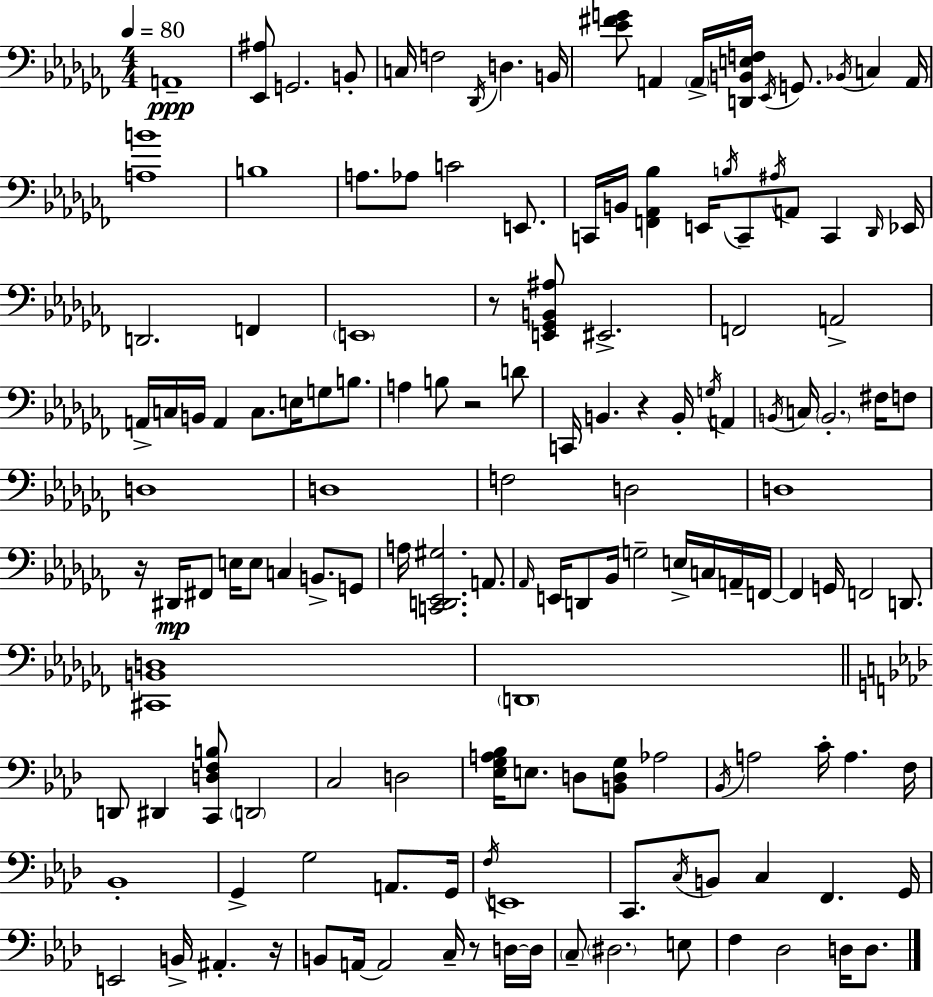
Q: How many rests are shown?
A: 6